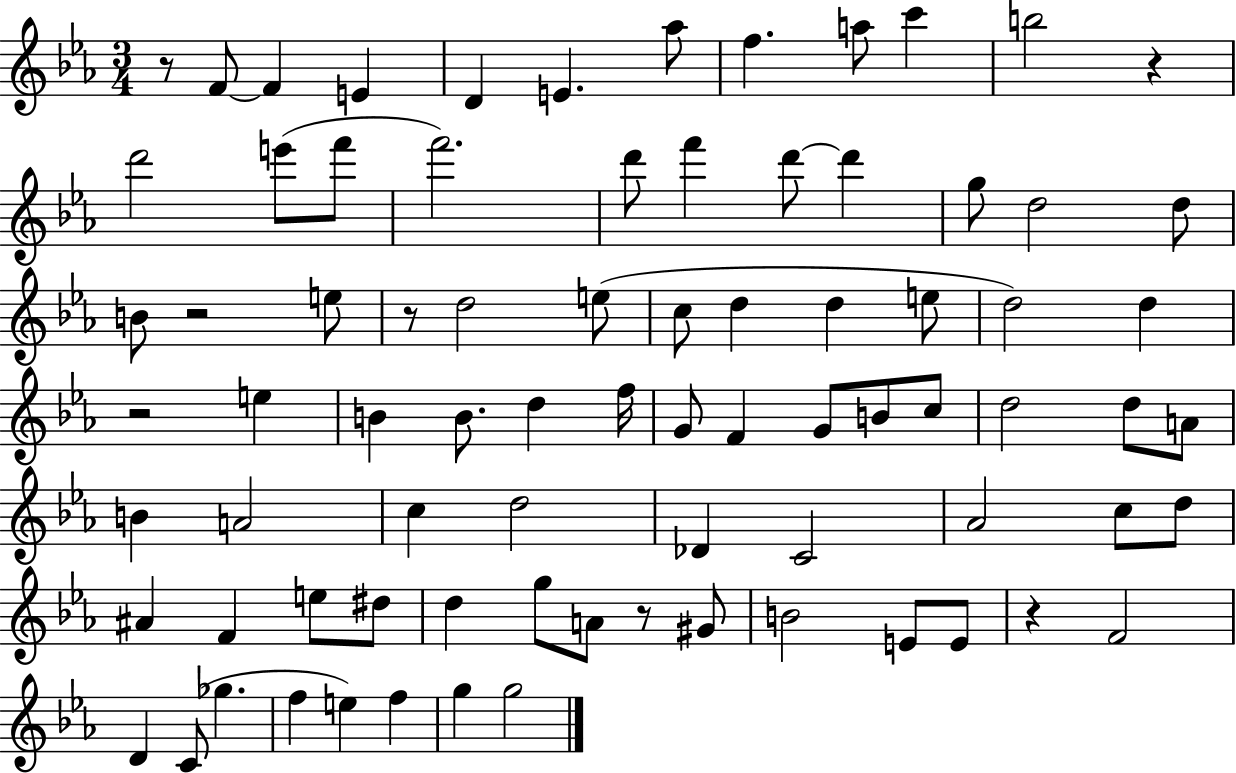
R/e F4/e F4/q E4/q D4/q E4/q. Ab5/e F5/q. A5/e C6/q B5/h R/q D6/h E6/e F6/e F6/h. D6/e F6/q D6/e D6/q G5/e D5/h D5/e B4/e R/h E5/e R/e D5/h E5/e C5/e D5/q D5/q E5/e D5/h D5/q R/h E5/q B4/q B4/e. D5/q F5/s G4/e F4/q G4/e B4/e C5/e D5/h D5/e A4/e B4/q A4/h C5/q D5/h Db4/q C4/h Ab4/h C5/e D5/e A#4/q F4/q E5/e D#5/e D5/q G5/e A4/e R/e G#4/e B4/h E4/e E4/e R/q F4/h D4/q C4/e Gb5/q. F5/q E5/q F5/q G5/q G5/h